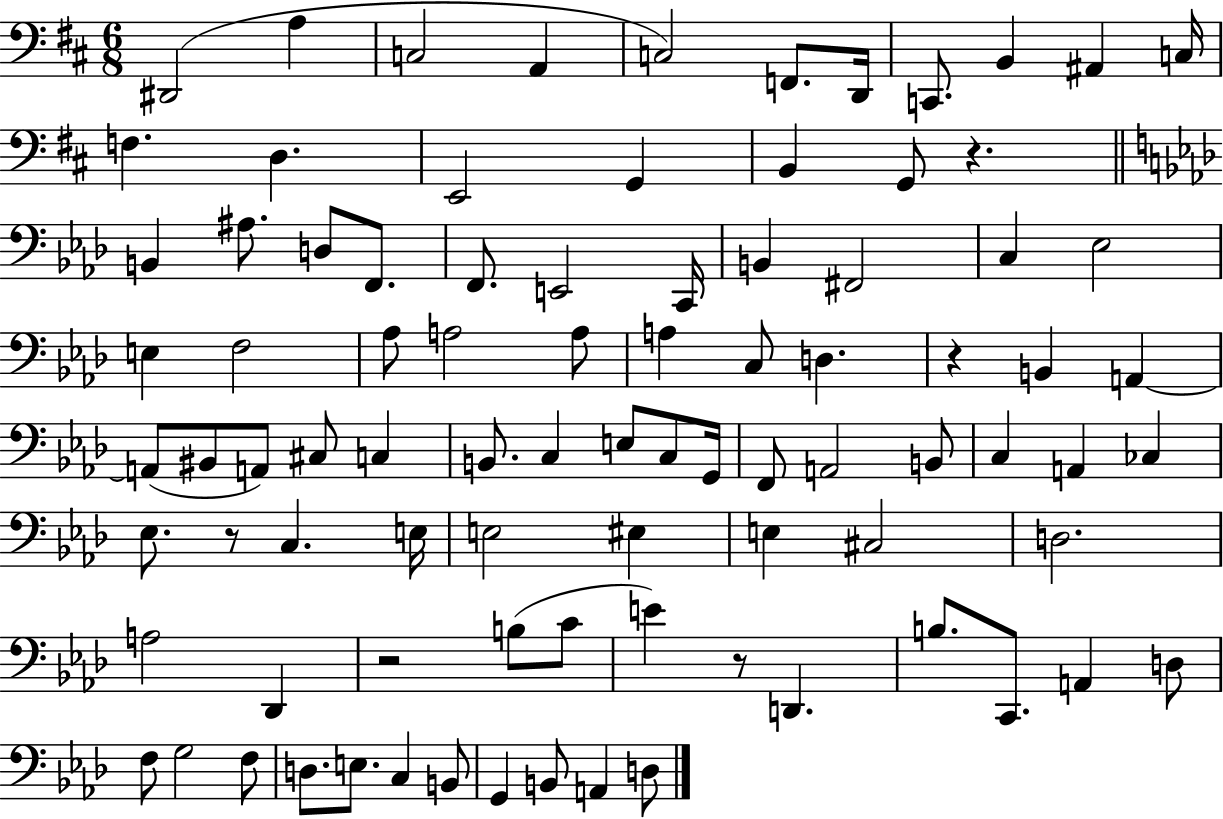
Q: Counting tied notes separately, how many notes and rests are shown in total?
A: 88